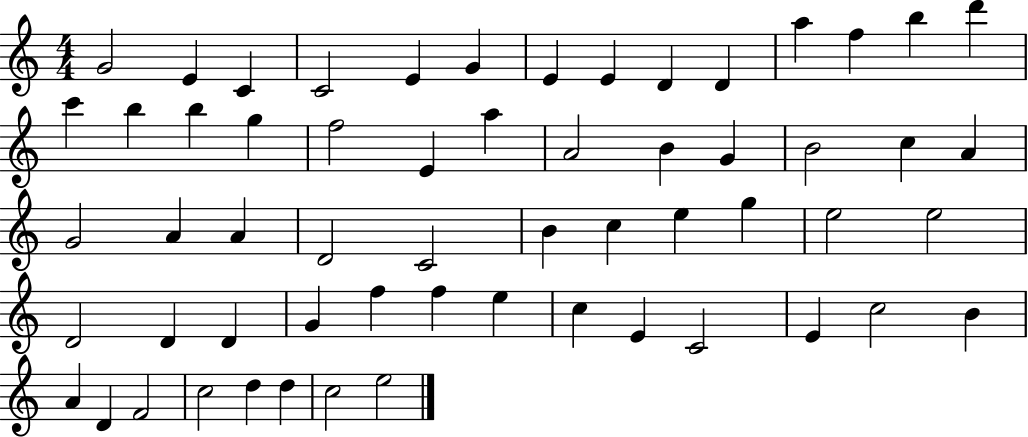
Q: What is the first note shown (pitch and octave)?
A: G4